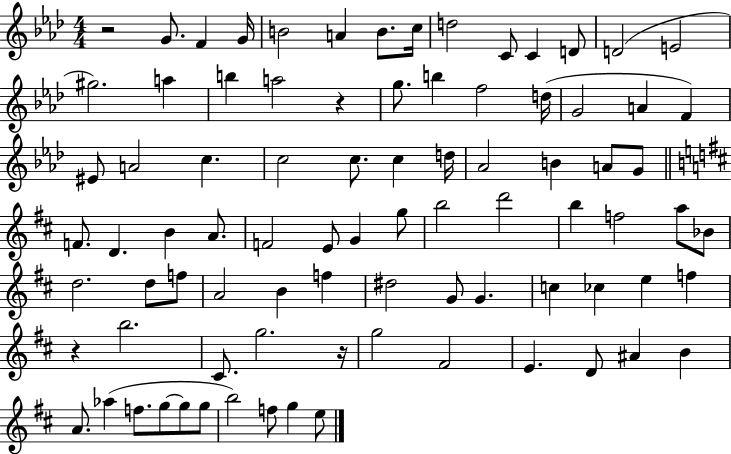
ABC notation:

X:1
T:
M:4/4
L:1/8
K:Ab
z4 G3/2 F2 G/2 | =B4 =A2 =B3/2 c/2 | =d4 C C2 =D | (=D4 =E4 |
^g6) =a2 | =b2 =a4 z2 | g3/2 =b2 f4 (=d/2 | G4 =A2 F2) |
^E =A4 c3 | c4 c3/2 c2 =d/2 | A4 =B2 =A G ||
K:D
=F3/2 D3 B2 A3/2 | =F4 E G2 g | b4 d'4 | b2 =f4 a _B |
d6 d =f | A4 B2 =f2 | ^d4 G G3 | =c2 _c2 e2 =f2 |
z2 b6 | C3/2 g6 z/2 | g4 F4 | E3 D ^A2 B2 |
A3/2 (_a2 =f3/2 g- g g | b4) =f g2 e |]